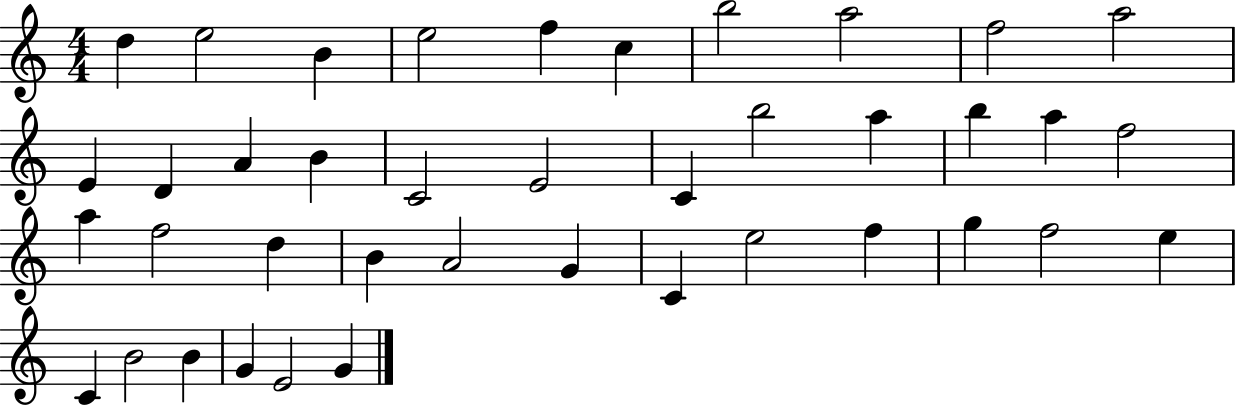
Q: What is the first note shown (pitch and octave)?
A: D5